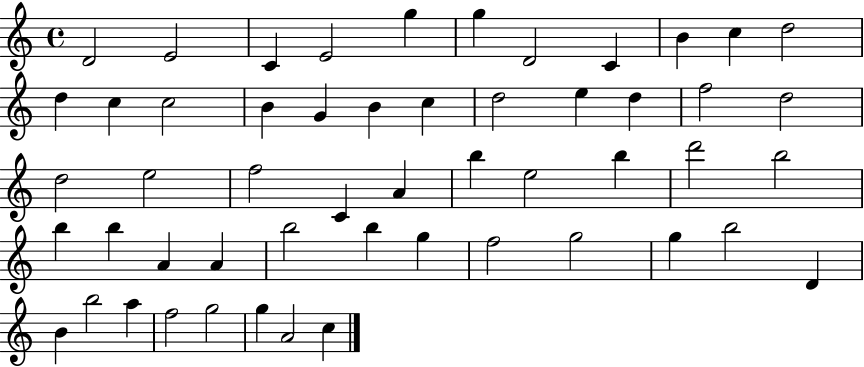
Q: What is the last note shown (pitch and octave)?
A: C5